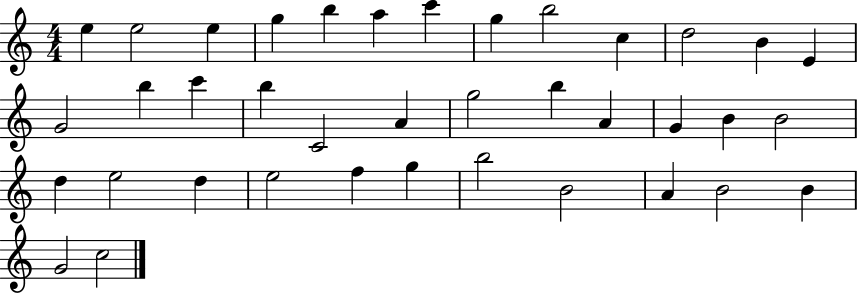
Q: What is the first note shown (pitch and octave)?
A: E5